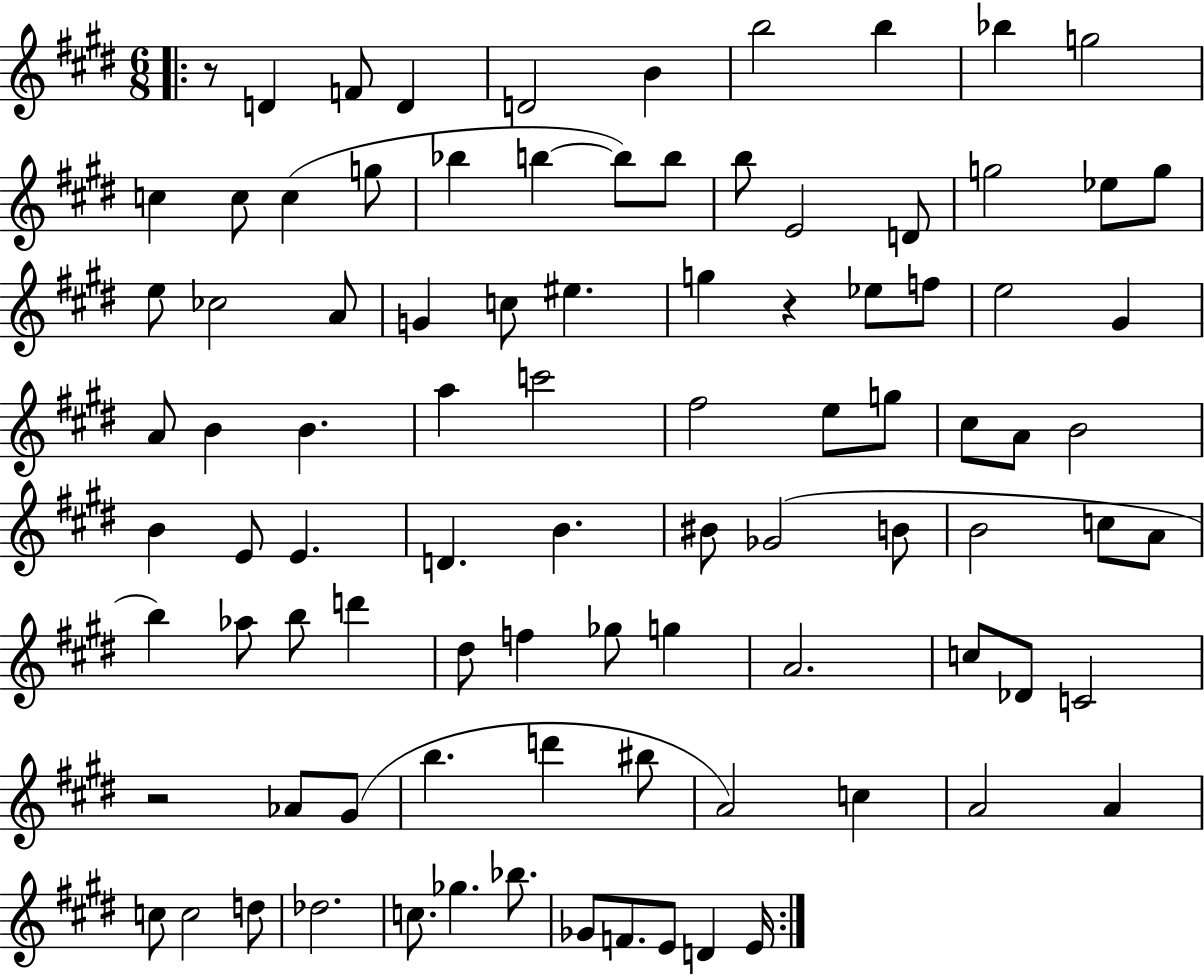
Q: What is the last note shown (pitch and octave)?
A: E4